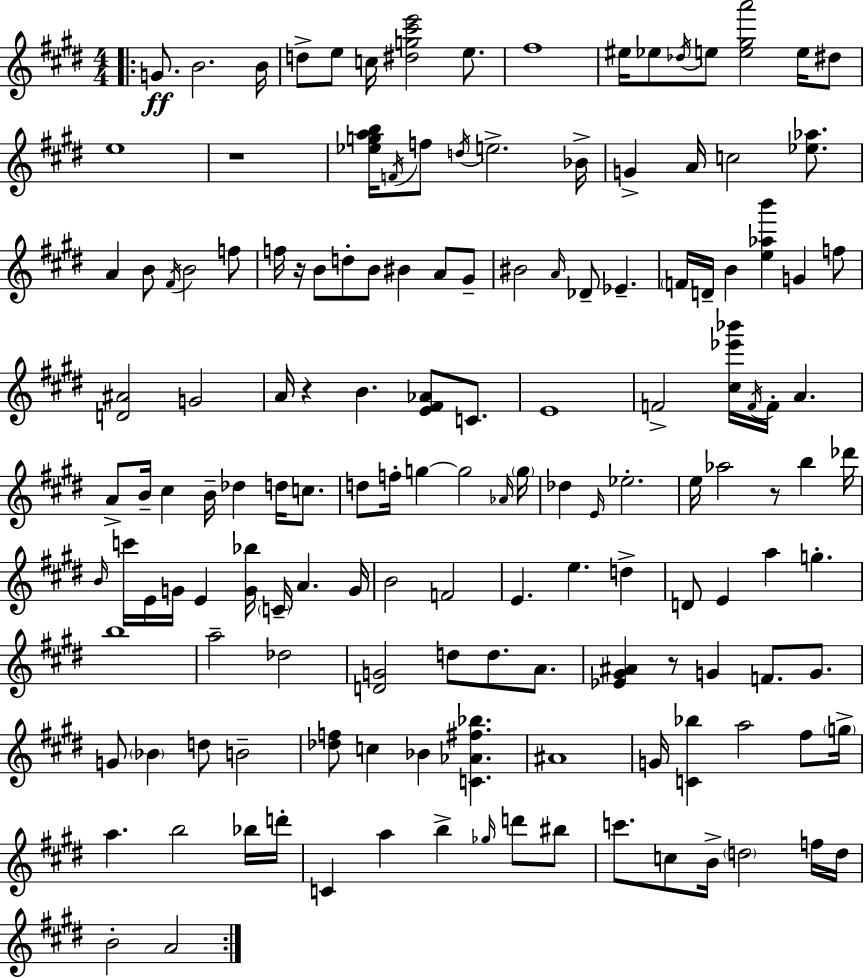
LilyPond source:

{
  \clef treble
  \numericTimeSignature
  \time 4/4
  \key e \major
  \repeat volta 2 { \bar ".|:" g'8.\ff b'2. b'16 | d''8-> e''8 c''16 <dis'' g'' cis''' e'''>2 e''8. | fis''1 | eis''16 ees''8 \acciaccatura { des''16 } e''8 <e'' gis'' a'''>2 e''16 dis''8 | \break e''1 | r1 | <ees'' g'' a'' b''>16 \acciaccatura { f'16 } f''8 \acciaccatura { d''16 } e''2.-> bes'16-> | g'4-> a'16 c''2 <ees'' aes''>8. | \break a'4 b'8 \acciaccatura { fis'16 } b'2 f''8 | f''16 r16 b'8 d''8-. b'8 bis'4 a'8 gis'8-- | bis'2 \grace { a'16 } des'8-- ees'4.-- | \parenthesize f'16 d'16-- b'4 <e'' aes'' b'''>4 g'4 f''8 | \break <d' ais'>2 g'2 | a'16 r4 b'4. <e' fis' aes'>8 c'8. | e'1 | f'2-> <cis'' ees''' bes'''>16 \acciaccatura { f'16 } f'16-. a'4. | \break a'8-> b'16-- cis''4 b'16-- des''4 d''16 c''8. | d''8 f''16-. g''4~ g''2 \grace { aes'16 } \parenthesize g''16 | des''4 \grace { e'16 } ees''2.-. | e''16 aes''2 r8 b''4 des'''16 | \break \grace { b'16 } c'''16 e'16 g'16 e'4 <g' bes''>16 \parenthesize c'16-- a'4. g'16 | b'2 f'2 | e'4. e''4. d''4-> | d'8 e'4 a''4 g''4.-. | \break b''1 | a''2-- des''2 | <d' g'>2 d''8 d''8. a'8. | <ees' gis' ais'>4 r8 g'4 f'8. g'8. | \break g'8 \parenthesize bes'4 d''8 b'2-- | <des'' f''>8 c''4 bes'4 <c' aes' fis'' bes''>4. | ais'1 | g'16 <c' bes''>4 a''2 fis''8 \parenthesize g''16-> | \break a''4. b''2 bes''16 d'''16-. | c'4 a''4 b''4-> \grace { ges''16 } d'''8 bis''8 | c'''8. c''8 b'16-> \parenthesize d''2 f''16 d''16 | b'2-. a'2 | \break }
}